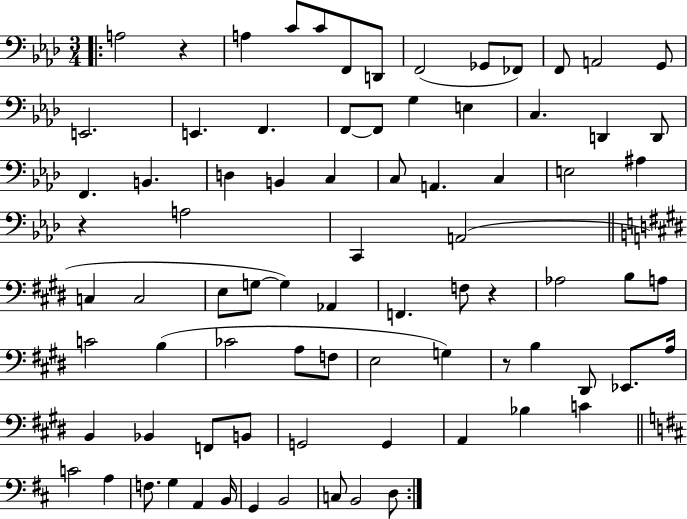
A3/h R/q A3/q C4/e C4/e F2/e D2/e F2/h Gb2/e Fb2/e F2/e A2/h G2/e E2/h. E2/q. F2/q. F2/e F2/e G3/q E3/q C3/q. D2/q D2/e F2/q. B2/q. D3/q B2/q C3/q C3/e A2/q. C3/q E3/h A#3/q R/q A3/h C2/q A2/h C3/q C3/h E3/e G3/e G3/q Ab2/q F2/q. F3/e R/q Ab3/h B3/e A3/e C4/h B3/q Cb4/h A3/e F3/e E3/h G3/q R/e B3/q D#2/e Eb2/e. A3/s B2/q Bb2/q F2/e B2/e G2/h G2/q A2/q Bb3/q C4/q C4/h A3/q F3/e. G3/q A2/q B2/s G2/q B2/h C3/e B2/h D3/e